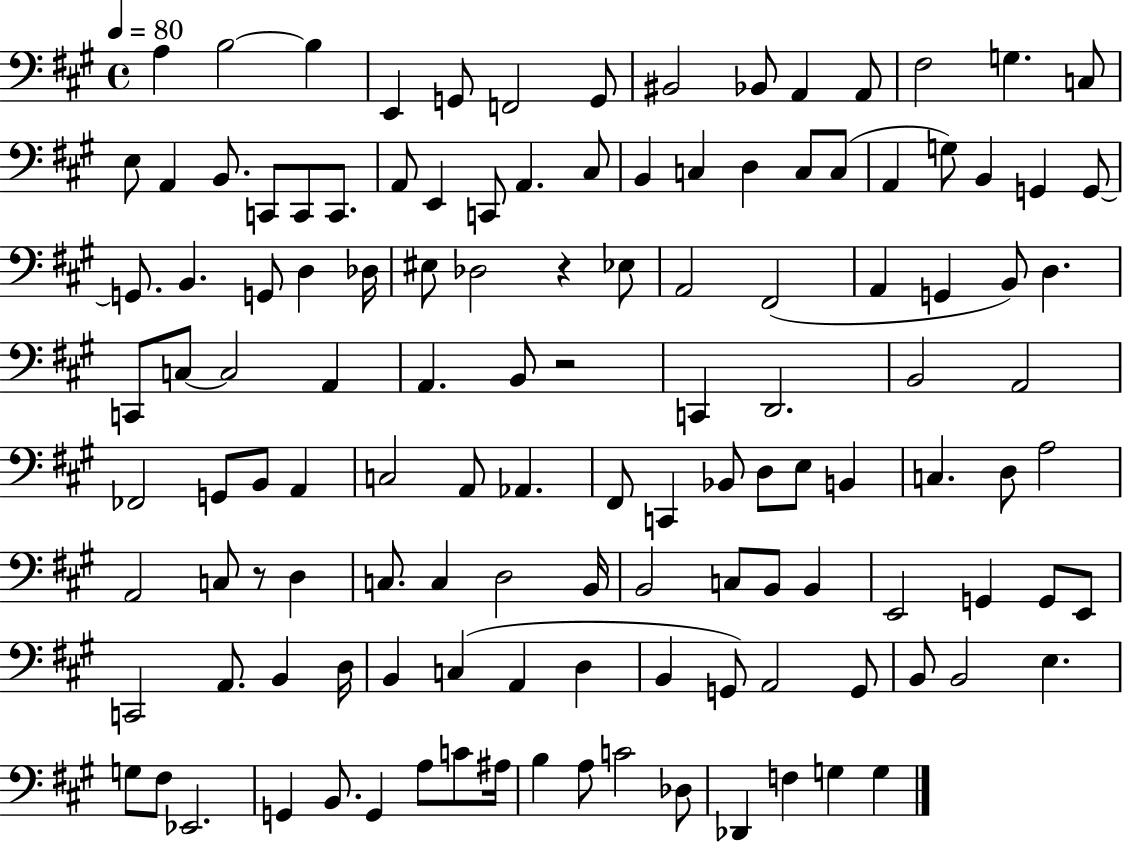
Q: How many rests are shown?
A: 3